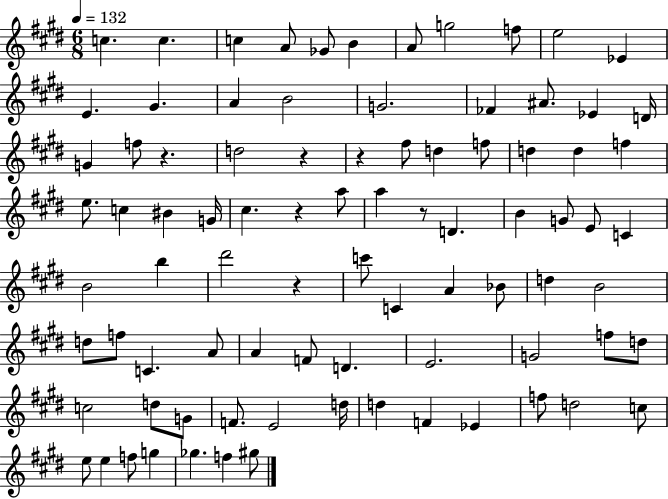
C5/q. C5/q. C5/q A4/e Gb4/e B4/q A4/e G5/h F5/e E5/h Eb4/q E4/q. G#4/q. A4/q B4/h G4/h. Fb4/q A#4/e. Eb4/q D4/s G4/q F5/e R/q. D5/h R/q R/q F#5/e D5/q F5/e D5/q D5/q F5/q E5/e. C5/q B#4/q G4/s C#5/q. R/q A5/e A5/q R/e D4/q. B4/q G4/e E4/e C4/q B4/h B5/q D#6/h R/q C6/e C4/q A4/q Bb4/e D5/q B4/h D5/e F5/e C4/q. A4/e A4/q F4/e D4/q. E4/h. G4/h F5/e D5/e C5/h D5/e G4/e F4/e. E4/h D5/s D5/q F4/q Eb4/q F5/e D5/h C5/e E5/e E5/q F5/e G5/q Gb5/q. F5/q G#5/e